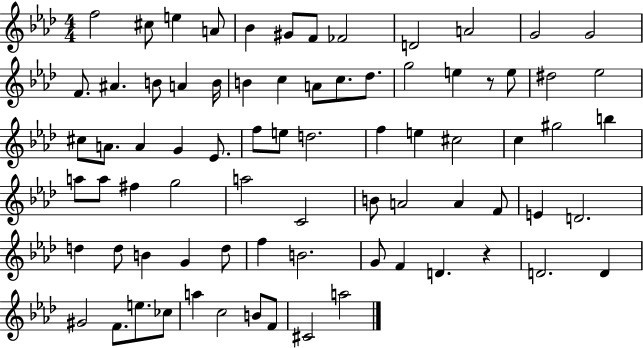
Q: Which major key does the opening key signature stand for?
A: Ab major